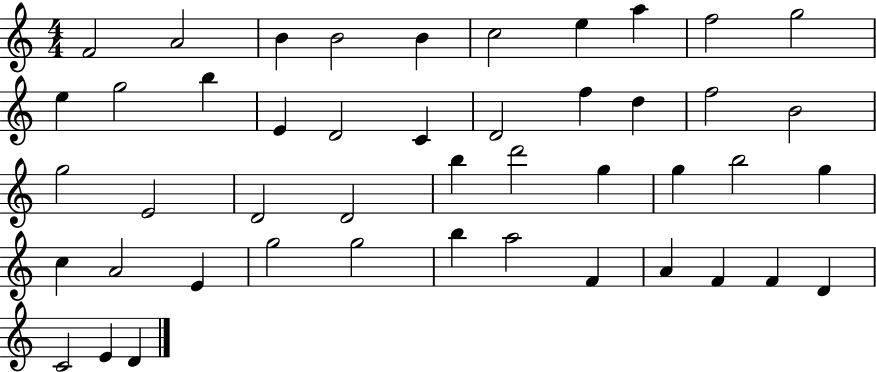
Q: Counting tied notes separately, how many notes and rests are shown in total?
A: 46